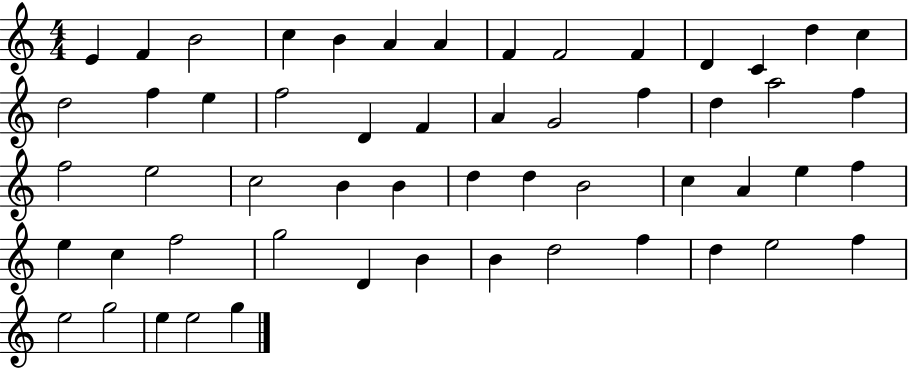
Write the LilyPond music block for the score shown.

{
  \clef treble
  \numericTimeSignature
  \time 4/4
  \key c \major
  e'4 f'4 b'2 | c''4 b'4 a'4 a'4 | f'4 f'2 f'4 | d'4 c'4 d''4 c''4 | \break d''2 f''4 e''4 | f''2 d'4 f'4 | a'4 g'2 f''4 | d''4 a''2 f''4 | \break f''2 e''2 | c''2 b'4 b'4 | d''4 d''4 b'2 | c''4 a'4 e''4 f''4 | \break e''4 c''4 f''2 | g''2 d'4 b'4 | b'4 d''2 f''4 | d''4 e''2 f''4 | \break e''2 g''2 | e''4 e''2 g''4 | \bar "|."
}